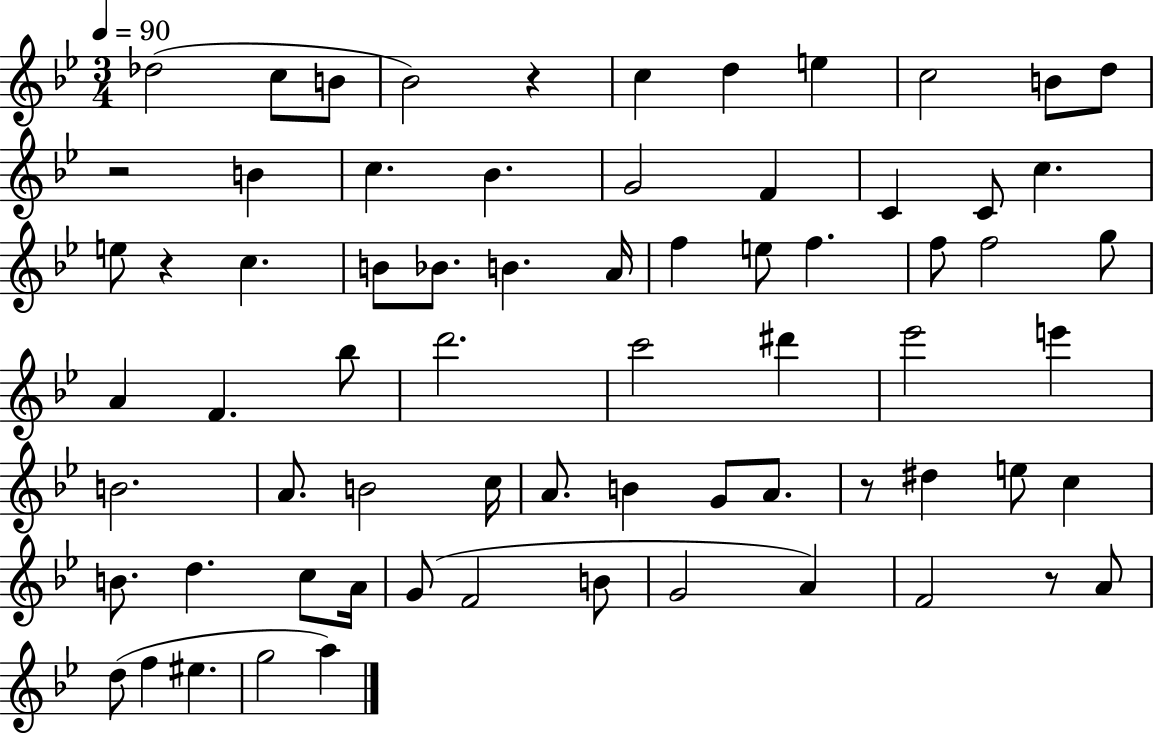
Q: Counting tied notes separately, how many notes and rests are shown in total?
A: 70